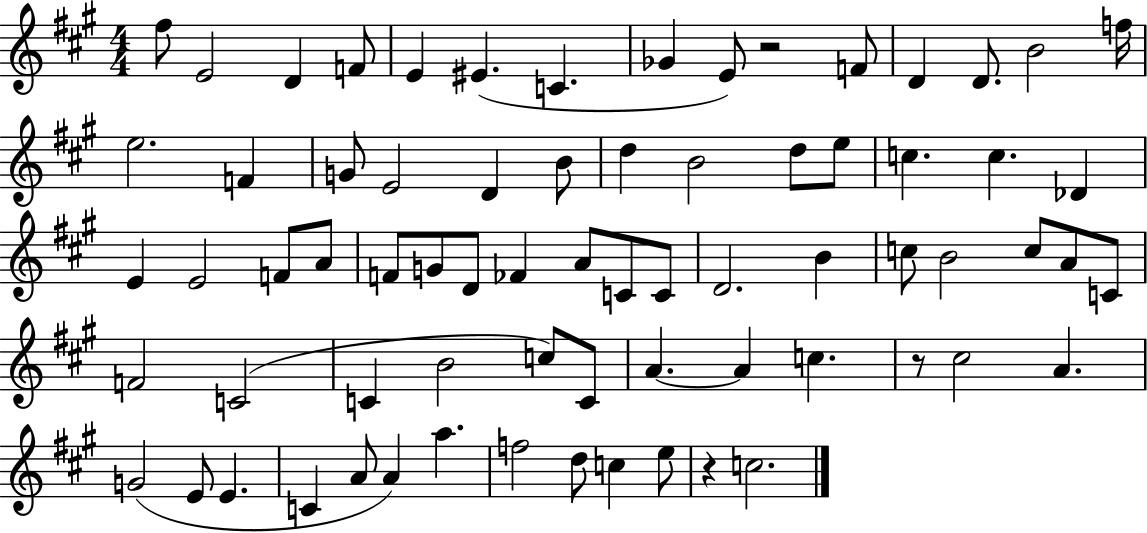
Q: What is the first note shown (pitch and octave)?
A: F#5